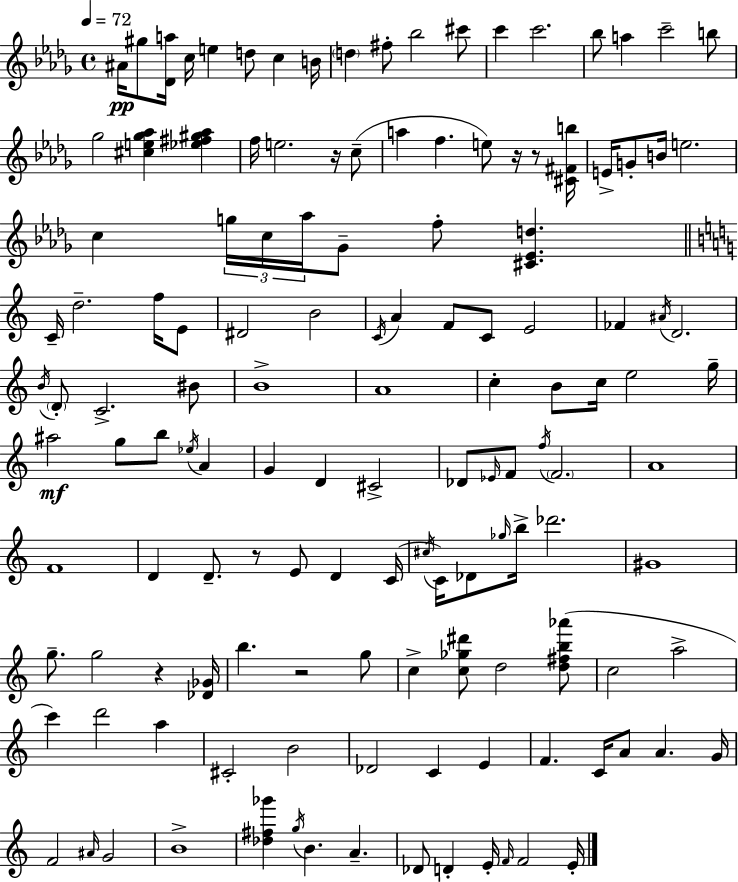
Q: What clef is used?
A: treble